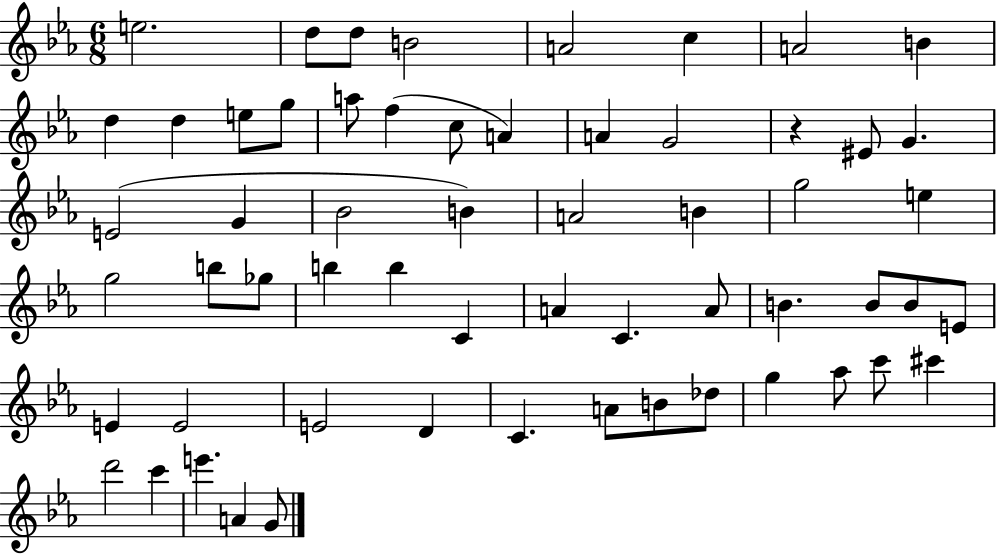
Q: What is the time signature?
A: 6/8